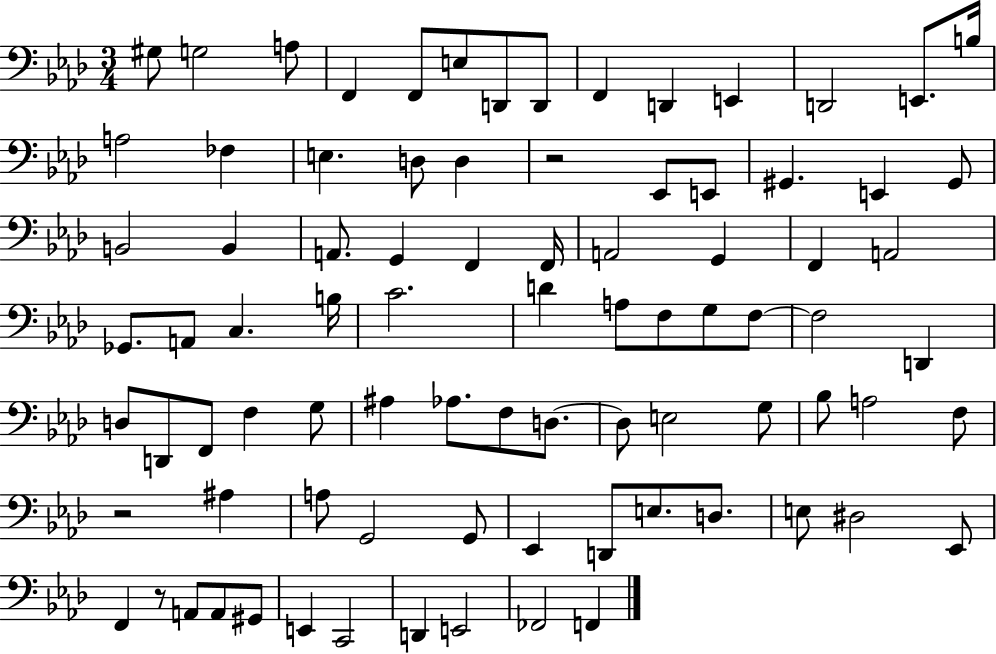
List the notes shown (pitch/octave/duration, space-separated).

G#3/e G3/h A3/e F2/q F2/e E3/e D2/e D2/e F2/q D2/q E2/q D2/h E2/e. B3/s A3/h Fb3/q E3/q. D3/e D3/q R/h Eb2/e E2/e G#2/q. E2/q G#2/e B2/h B2/q A2/e. G2/q F2/q F2/s A2/h G2/q F2/q A2/h Gb2/e. A2/e C3/q. B3/s C4/h. D4/q A3/e F3/e G3/e F3/e F3/h D2/q D3/e D2/e F2/e F3/q G3/e A#3/q Ab3/e. F3/e D3/e. D3/e E3/h G3/e Bb3/e A3/h F3/e R/h A#3/q A3/e G2/h G2/e Eb2/q D2/e E3/e. D3/e. E3/e D#3/h Eb2/e F2/q R/e A2/e A2/e G#2/e E2/q C2/h D2/q E2/h Fb2/h F2/q